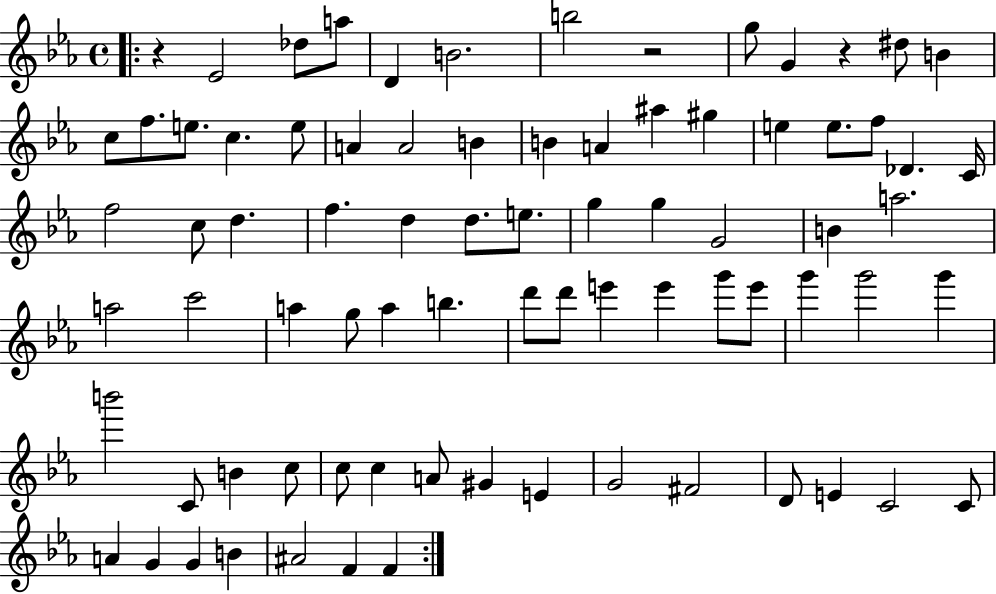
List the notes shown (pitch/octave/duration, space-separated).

R/q Eb4/h Db5/e A5/e D4/q B4/h. B5/h R/h G5/e G4/q R/q D#5/e B4/q C5/e F5/e. E5/e. C5/q. E5/e A4/q A4/h B4/q B4/q A4/q A#5/q G#5/q E5/q E5/e. F5/e Db4/q. C4/s F5/h C5/e D5/q. F5/q. D5/q D5/e. E5/e. G5/q G5/q G4/h B4/q A5/h. A5/h C6/h A5/q G5/e A5/q B5/q. D6/e D6/e E6/q E6/q G6/e E6/e G6/q G6/h G6/q B6/h C4/e B4/q C5/e C5/e C5/q A4/e G#4/q E4/q G4/h F#4/h D4/e E4/q C4/h C4/e A4/q G4/q G4/q B4/q A#4/h F4/q F4/q